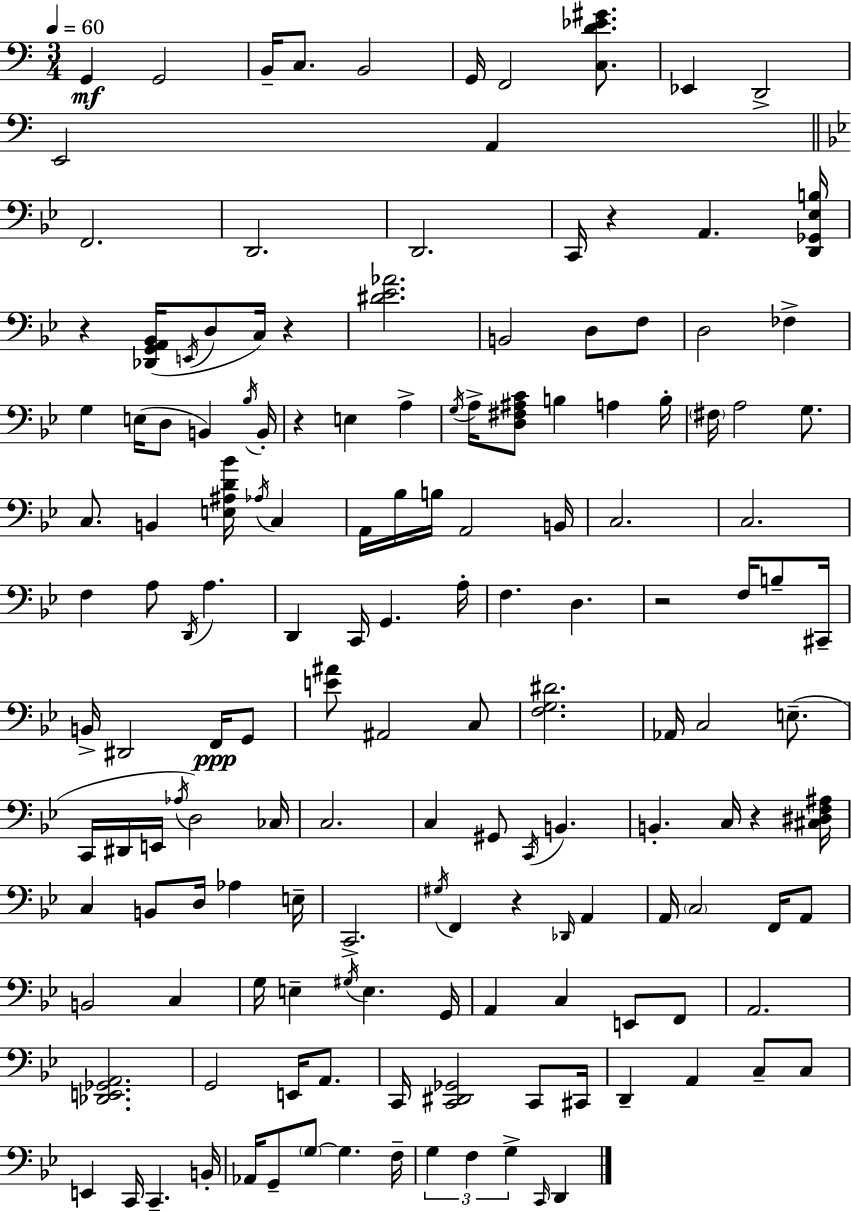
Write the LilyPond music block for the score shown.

{
  \clef bass
  \numericTimeSignature
  \time 3/4
  \key c \major
  \tempo 4 = 60
  g,4\mf g,2 | b,16-- c8. b,2 | g,16 f,2 <c d' ees' gis'>8. | ees,4 d,2-> | \break e,2 a,4 | \bar "||" \break \key bes \major f,2. | d,2. | d,2. | c,16 r4 a,4. <d, ges, ees b>16 | \break r4 <des, g, a, bes,>16( \acciaccatura { e,16 } d8 c16) r4 | <dis' ees' aes'>2. | b,2 d8 f8 | d2 fes4-> | \break g4 e16( d8 b,4) \acciaccatura { bes16 } b,16-. | r4 e4 a4-> | \acciaccatura { g16 } a16-> <d fis ais c'>8 b4 a4 b16-. | \parenthesize fis16 a2 g8. | \break c8. b,4 <e ais d' bes'>16 \acciaccatura { aes16 } c4 | a,16 bes16 b16 a,2 b,16 | c2. | c2. | \break f4 a8 \acciaccatura { d,16 } a4. | d,4 c,16 g,4. a16-. | f4. d4. | r2 f16 b8-- cis,16-- | \break b,16-> dis,2 f,16\ppp g,8 | <e' ais'>8 ais,2 c8 | <f g dis'>2. | aes,16 c2 e8.--( | \break c,16 dis,16 e,16 \acciaccatura { aes16 }) d2 ces16 | c2. | c4 gis,8 \acciaccatura { c,16 } b,4. | b,4.-. c16 r4 <cis dis f ais>16 | \break c4 b,8 d16 aes4 e16-- | c,2.-> | \acciaccatura { gis16 } f,4 r4 \grace { des,16 } a,4 | a,16 \parenthesize c2 f,16 a,8 | \break b,2 c4 | g16 e4-- \acciaccatura { gis16 } e4. g,16 | a,4 c4 e,8 f,8 | a,2. | \break <des, e, ges, a,>2. | g,2 e,16 a,8. | c,16 <c, dis, ges,>2 c,8 cis,16 | d,4-- a,4 c8-- c8 | \break e,4 c,16 c,4.-- b,16-. | aes,16 g,8-- \parenthesize g8~ g4. f16-- | \tuplet 3/2 { g4 f4 g4-> } \grace { c,16 } d,4 | \bar "|."
}